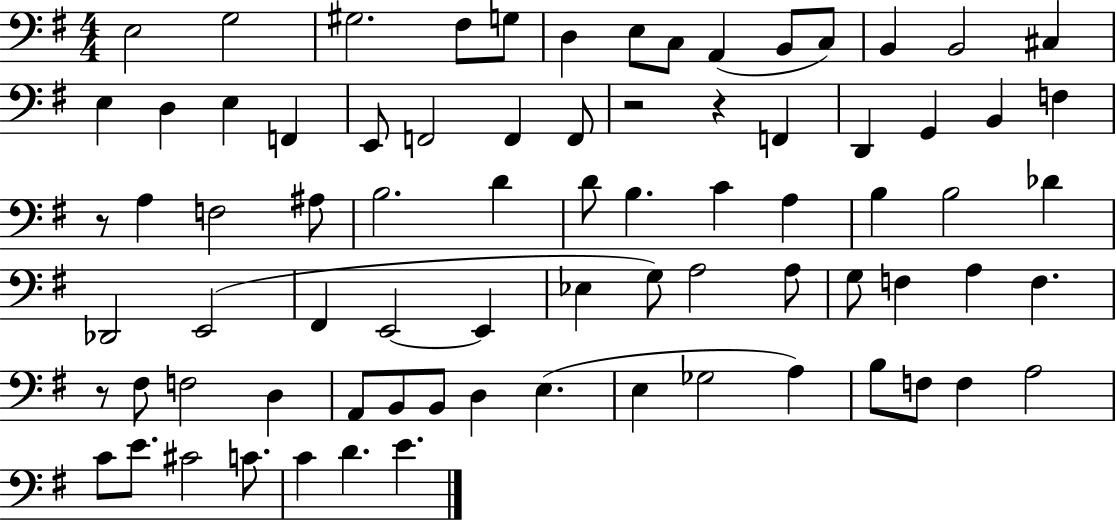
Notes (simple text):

E3/h G3/h G#3/h. F#3/e G3/e D3/q E3/e C3/e A2/q B2/e C3/e B2/q B2/h C#3/q E3/q D3/q E3/q F2/q E2/e F2/h F2/q F2/e R/h R/q F2/q D2/q G2/q B2/q F3/q R/e A3/q F3/h A#3/e B3/h. D4/q D4/e B3/q. C4/q A3/q B3/q B3/h Db4/q Db2/h E2/h F#2/q E2/h E2/q Eb3/q G3/e A3/h A3/e G3/e F3/q A3/q F3/q. R/e F#3/e F3/h D3/q A2/e B2/e B2/e D3/q E3/q. E3/q Gb3/h A3/q B3/e F3/e F3/q A3/h C4/e E4/e. C#4/h C4/e. C4/q D4/q. E4/q.